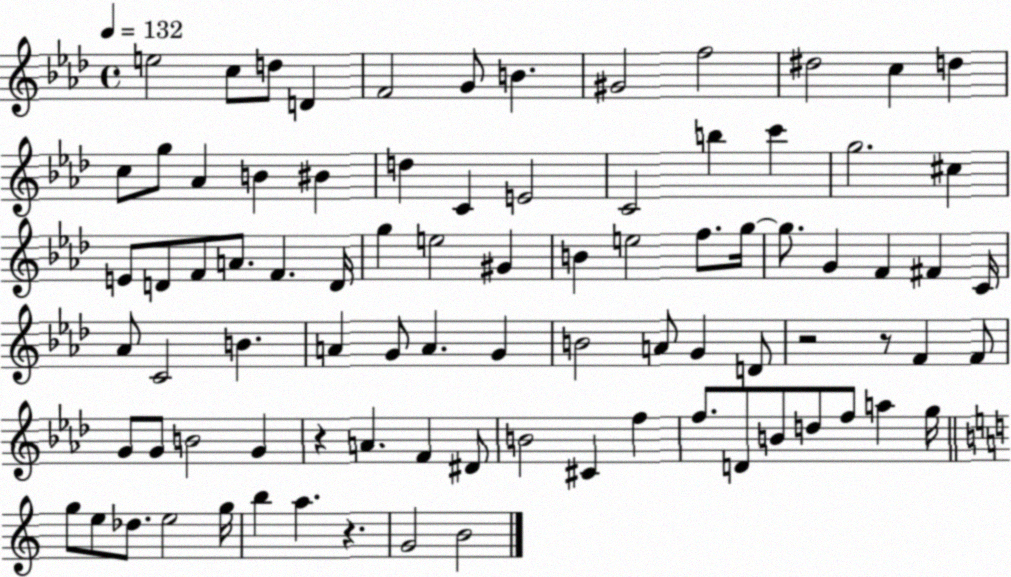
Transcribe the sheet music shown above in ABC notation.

X:1
T:
M:C
L:1/8
Q:1/4=132
K:Ab
=e4 c =d =D2 | F4 G =B3 | ^G4 f4 | ^d4 c2 =d2 |
c g A2 =B2 ^B2 | =d2 C2 =E4 | C4 =b2 c'2 | g6 ^c2 |
=E =D F =A3/2 F3 =D/2 | g2 =e4 ^G2 | =B2 =e4 f3/2 g/2- | g3/2 G2 F2 ^F2 C/2 |
A C4 =B3 | =A2 G =A3 G2 | =B4 =A G2 =D | z4 z F2 F |
G G =B4 G2 | z2 =A3 F2 ^D | =B4 ^C2 f2 | f3/2 =D =B =d f =a2 g/2 ||
K:C
g e _d3/2 e4 g/2 | b2 a3 z3 | G4 B4 |]